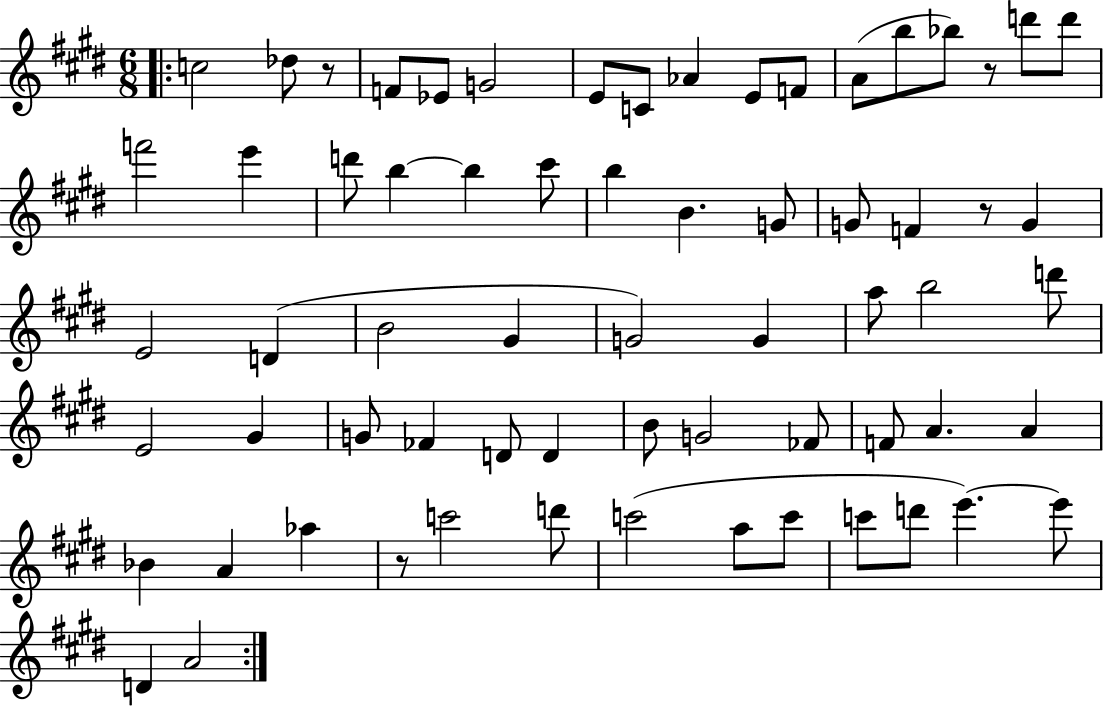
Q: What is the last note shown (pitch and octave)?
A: A4